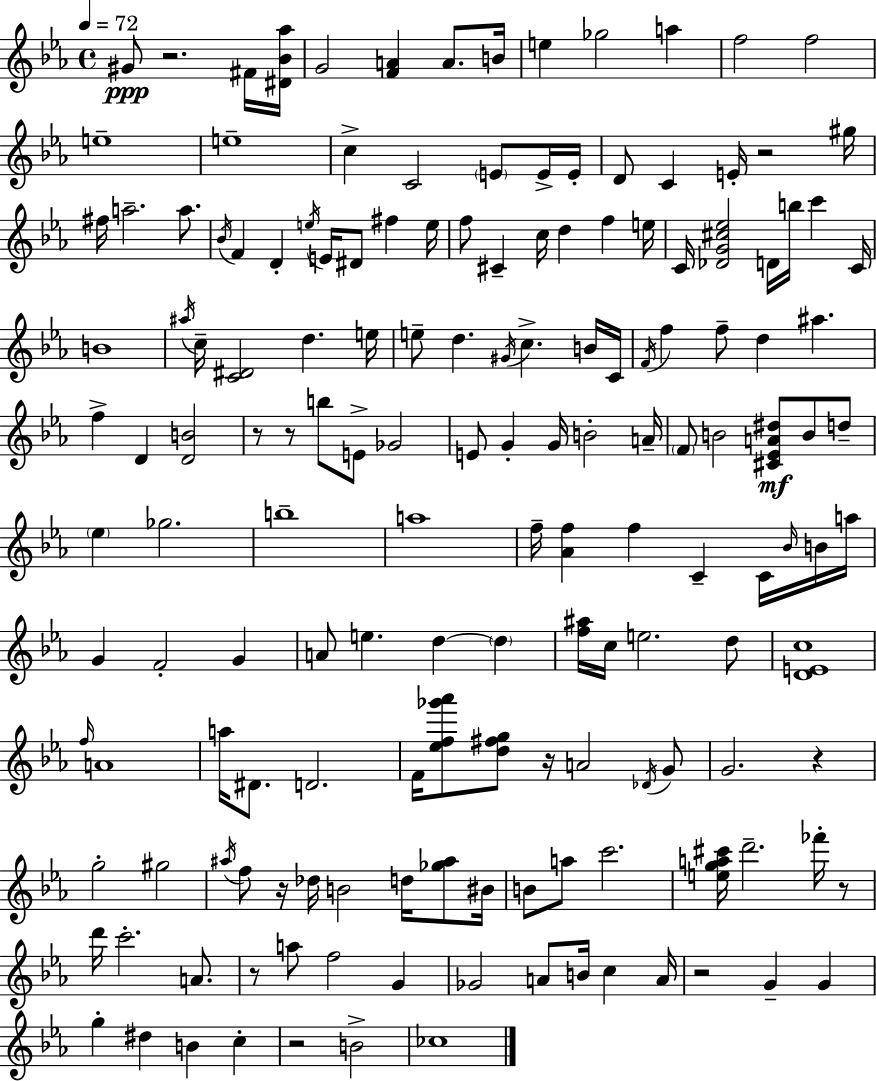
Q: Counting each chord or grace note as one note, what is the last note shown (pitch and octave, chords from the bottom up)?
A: Cb5